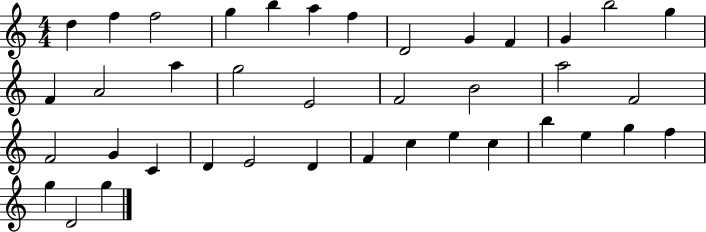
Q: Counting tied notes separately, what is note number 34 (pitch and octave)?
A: E5